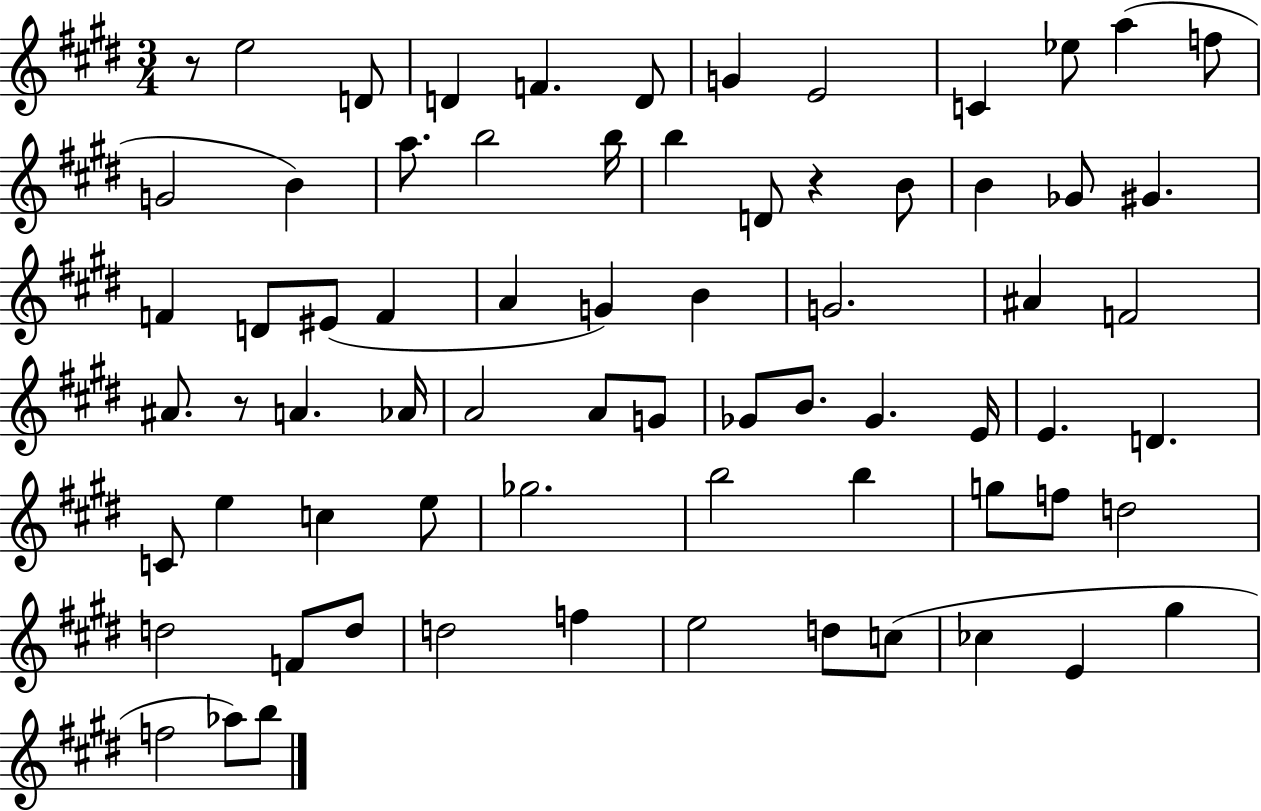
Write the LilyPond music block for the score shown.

{
  \clef treble
  \numericTimeSignature
  \time 3/4
  \key e \major
  r8 e''2 d'8 | d'4 f'4. d'8 | g'4 e'2 | c'4 ees''8 a''4( f''8 | \break g'2 b'4) | a''8. b''2 b''16 | b''4 d'8 r4 b'8 | b'4 ges'8 gis'4. | \break f'4 d'8 eis'8( f'4 | a'4 g'4) b'4 | g'2. | ais'4 f'2 | \break ais'8. r8 a'4. aes'16 | a'2 a'8 g'8 | ges'8 b'8. ges'4. e'16 | e'4. d'4. | \break c'8 e''4 c''4 e''8 | ges''2. | b''2 b''4 | g''8 f''8 d''2 | \break d''2 f'8 d''8 | d''2 f''4 | e''2 d''8 c''8( | ces''4 e'4 gis''4 | \break f''2 aes''8) b''8 | \bar "|."
}